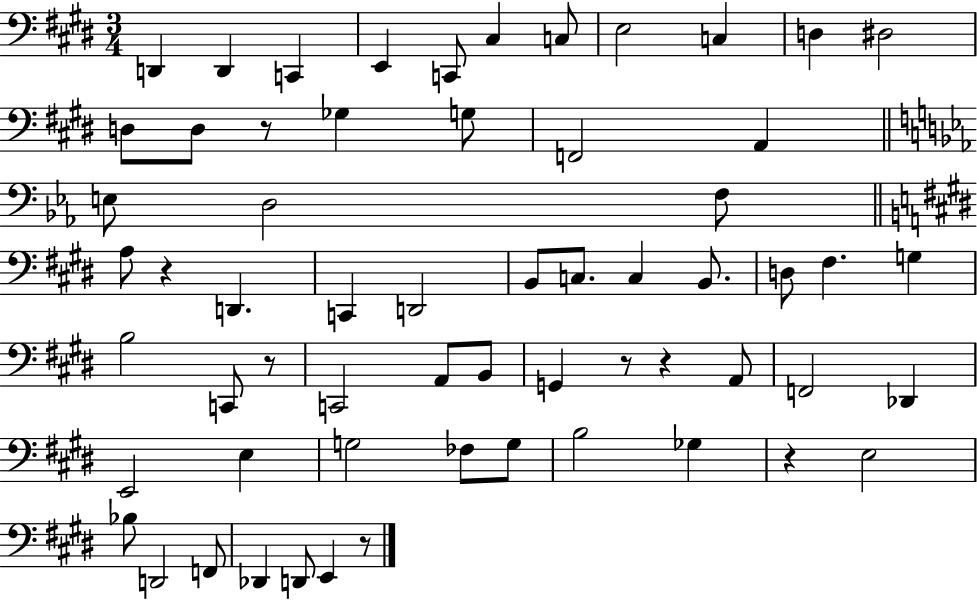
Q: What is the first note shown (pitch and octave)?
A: D2